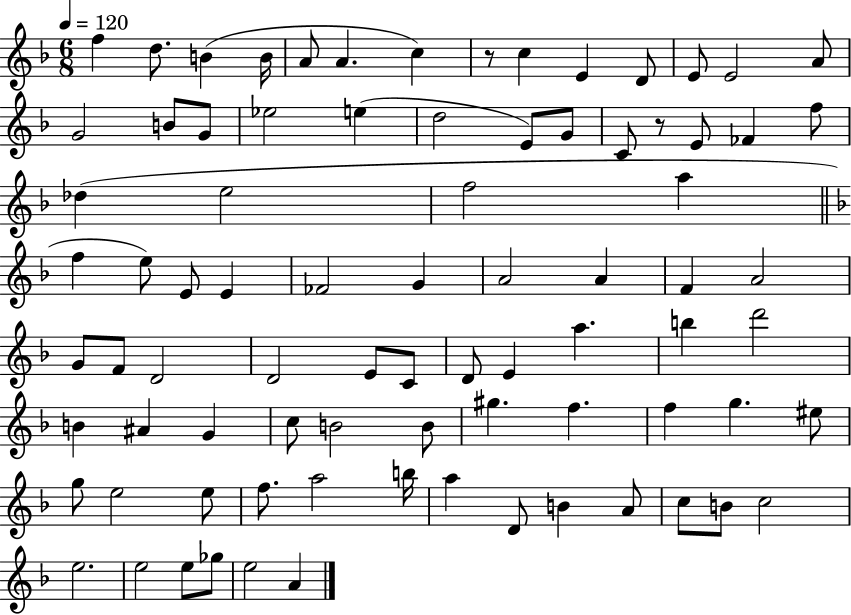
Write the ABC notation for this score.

X:1
T:
M:6/8
L:1/8
Q:1/4=120
K:F
f2 d3/2 (=B2 =B/2 | A A3 c2) | z c2 E2 D | E E4 A |
G4 =B G | _e4 (=e2 | d4 E) G | C z E _F2 =f |
(_d2 e4 | f4 a2 ||
K:F
f2 e) E E2 | _F4 G2 | A4 A2 | F2 A4 |
G F D4 | D4 E C | D E2 a3 | =b2 d'4 |
=B2 ^A2 G2 | c =B4 =B | ^g3 f3 | f2 g3 ^e |
g e4 e | f3/2 a4 =b/2 | a2 D =B2 A | c =B c4 |
e6 | e4 e _g | e4 A2 |]